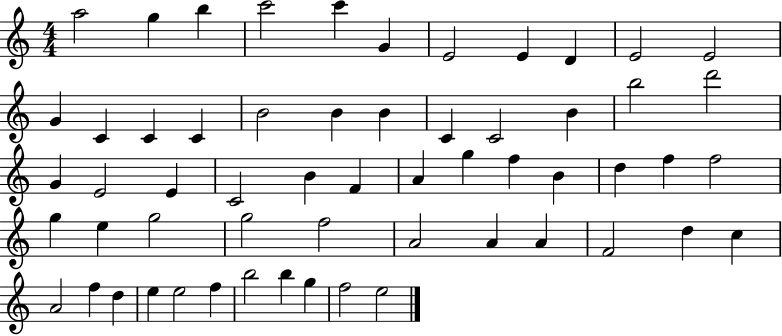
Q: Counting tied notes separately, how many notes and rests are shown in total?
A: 58